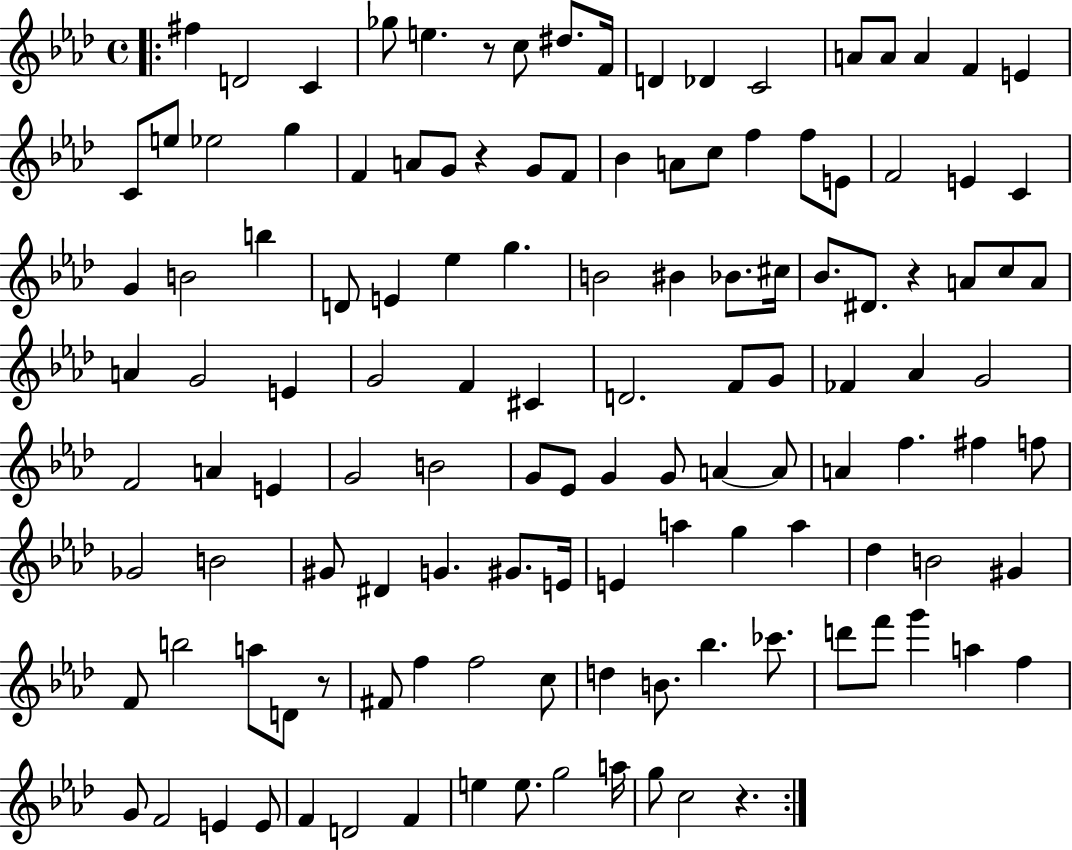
X:1
T:
M:C
L:1/8
K:Ab
|: ^f2 =D4 C2 | _g =e3 z c ^d3/2 F/2 | =D2 _D2 C4 | =A =A =A2 F2 =E2 |
C =e _e4 g2 | F2 =A G z2 G F | B2 =A c f2 f =E | F4 =E2 C2 |
G2 =B4 =b2 | =D =E2 _e2 g3 | =B4 ^B2 _B3/2 ^c/2 | B3/2 ^D3/2 z2 =A c =A |
=A2 G4 =E2 | G4 F2 ^C2 | =D6 F G | _F2 A2 G4 |
F4 =A2 =E2 | G4 =B4 | G E G2 G =A2- =A | =A2 f3 ^f2 =f |
_G4 =B4 | ^G ^D2 =G3 ^G3/2 =E/2 | =E2 =a2 g2 =a2 | d2 =B4 ^G2 |
F =b4 =a =D z | ^F =f2 =f4 c | =d2 =B3/2 _b3 _c'3/2 | =d' f' g'2 =a2 f2 |
G F4 =E2 =E | F2 =D4 F2 | =e2 =e3/2 g4 =a/2 | g c4 z3 :|